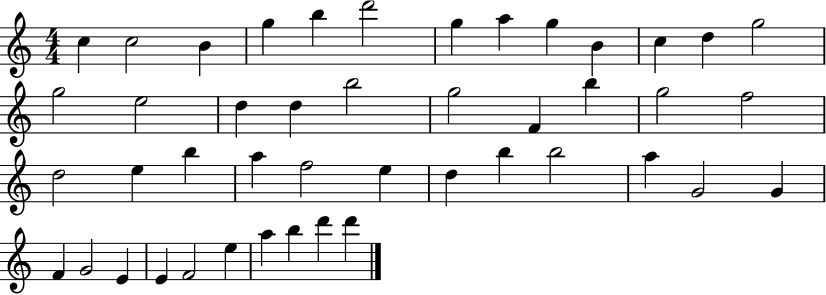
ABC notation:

X:1
T:
M:4/4
L:1/8
K:C
c2 c4 B2 | g2 b2 d'4 | g2 a2 g2 B2 | c2 d2 g4 |
g4 e4 | d2 d2 b4 | g4 F2 b2 | g4 f4 |
d4 e2 b2 | a2 f4 e2 | d2 b2 b4 | a2 G4 G2 |
F2 G4 E2 | E2 F4 e2 | a2 b2 d'2 d'2 |]